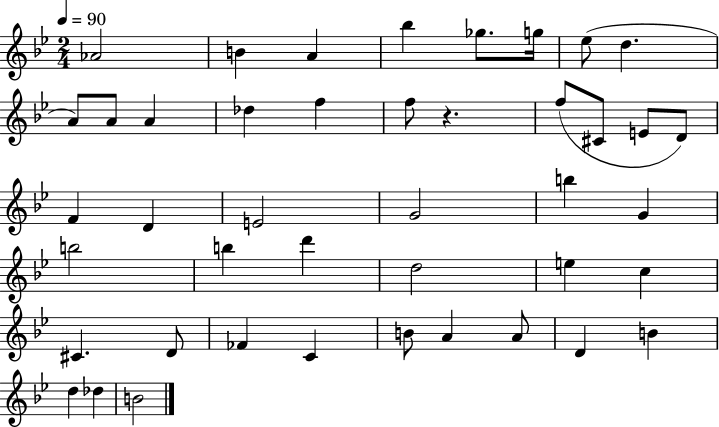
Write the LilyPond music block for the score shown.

{
  \clef treble
  \numericTimeSignature
  \time 2/4
  \key bes \major
  \tempo 4 = 90
  aes'2 | b'4 a'4 | bes''4 ges''8. g''16 | ees''8( d''4. | \break a'8) a'8 a'4 | des''4 f''4 | f''8 r4. | f''8( cis'8 e'8 d'8) | \break f'4 d'4 | e'2 | g'2 | b''4 g'4 | \break b''2 | b''4 d'''4 | d''2 | e''4 c''4 | \break cis'4. d'8 | fes'4 c'4 | b'8 a'4 a'8 | d'4 b'4 | \break d''4 des''4 | b'2 | \bar "|."
}